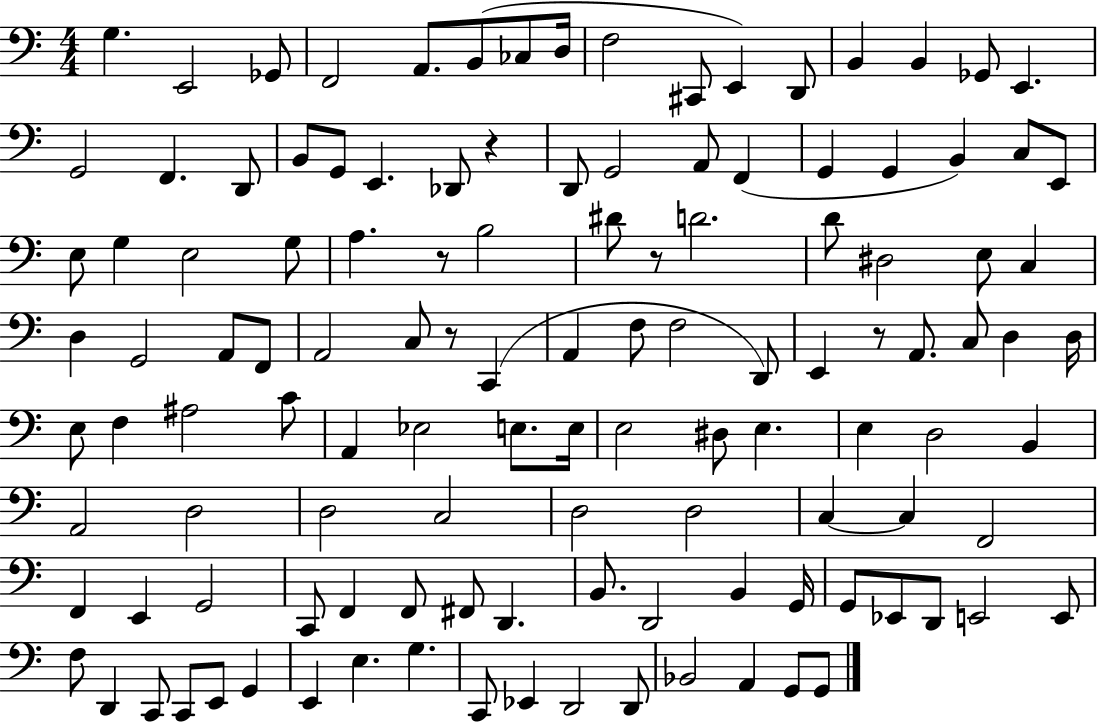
{
  \clef bass
  \numericTimeSignature
  \time 4/4
  \key c \major
  g4. e,2 ges,8 | f,2 a,8. b,8( ces8 d16 | f2 cis,8 e,4) d,8 | b,4 b,4 ges,8 e,4. | \break g,2 f,4. d,8 | b,8 g,8 e,4. des,8 r4 | d,8 g,2 a,8 f,4( | g,4 g,4 b,4) c8 e,8 | \break e8 g4 e2 g8 | a4. r8 b2 | dis'8 r8 d'2. | d'8 dis2 e8 c4 | \break d4 g,2 a,8 f,8 | a,2 c8 r8 c,4( | a,4 f8 f2 d,8) | e,4 r8 a,8. c8 d4 d16 | \break e8 f4 ais2 c'8 | a,4 ees2 e8. e16 | e2 dis8 e4. | e4 d2 b,4 | \break a,2 d2 | d2 c2 | d2 d2 | c4~ c4 f,2 | \break f,4 e,4 g,2 | c,8 f,4 f,8 fis,8 d,4. | b,8. d,2 b,4 g,16 | g,8 ees,8 d,8 e,2 e,8 | \break f8 d,4 c,8 c,8 e,8 g,4 | e,4 e4. g4. | c,8 ees,4 d,2 d,8 | bes,2 a,4 g,8 g,8 | \break \bar "|."
}